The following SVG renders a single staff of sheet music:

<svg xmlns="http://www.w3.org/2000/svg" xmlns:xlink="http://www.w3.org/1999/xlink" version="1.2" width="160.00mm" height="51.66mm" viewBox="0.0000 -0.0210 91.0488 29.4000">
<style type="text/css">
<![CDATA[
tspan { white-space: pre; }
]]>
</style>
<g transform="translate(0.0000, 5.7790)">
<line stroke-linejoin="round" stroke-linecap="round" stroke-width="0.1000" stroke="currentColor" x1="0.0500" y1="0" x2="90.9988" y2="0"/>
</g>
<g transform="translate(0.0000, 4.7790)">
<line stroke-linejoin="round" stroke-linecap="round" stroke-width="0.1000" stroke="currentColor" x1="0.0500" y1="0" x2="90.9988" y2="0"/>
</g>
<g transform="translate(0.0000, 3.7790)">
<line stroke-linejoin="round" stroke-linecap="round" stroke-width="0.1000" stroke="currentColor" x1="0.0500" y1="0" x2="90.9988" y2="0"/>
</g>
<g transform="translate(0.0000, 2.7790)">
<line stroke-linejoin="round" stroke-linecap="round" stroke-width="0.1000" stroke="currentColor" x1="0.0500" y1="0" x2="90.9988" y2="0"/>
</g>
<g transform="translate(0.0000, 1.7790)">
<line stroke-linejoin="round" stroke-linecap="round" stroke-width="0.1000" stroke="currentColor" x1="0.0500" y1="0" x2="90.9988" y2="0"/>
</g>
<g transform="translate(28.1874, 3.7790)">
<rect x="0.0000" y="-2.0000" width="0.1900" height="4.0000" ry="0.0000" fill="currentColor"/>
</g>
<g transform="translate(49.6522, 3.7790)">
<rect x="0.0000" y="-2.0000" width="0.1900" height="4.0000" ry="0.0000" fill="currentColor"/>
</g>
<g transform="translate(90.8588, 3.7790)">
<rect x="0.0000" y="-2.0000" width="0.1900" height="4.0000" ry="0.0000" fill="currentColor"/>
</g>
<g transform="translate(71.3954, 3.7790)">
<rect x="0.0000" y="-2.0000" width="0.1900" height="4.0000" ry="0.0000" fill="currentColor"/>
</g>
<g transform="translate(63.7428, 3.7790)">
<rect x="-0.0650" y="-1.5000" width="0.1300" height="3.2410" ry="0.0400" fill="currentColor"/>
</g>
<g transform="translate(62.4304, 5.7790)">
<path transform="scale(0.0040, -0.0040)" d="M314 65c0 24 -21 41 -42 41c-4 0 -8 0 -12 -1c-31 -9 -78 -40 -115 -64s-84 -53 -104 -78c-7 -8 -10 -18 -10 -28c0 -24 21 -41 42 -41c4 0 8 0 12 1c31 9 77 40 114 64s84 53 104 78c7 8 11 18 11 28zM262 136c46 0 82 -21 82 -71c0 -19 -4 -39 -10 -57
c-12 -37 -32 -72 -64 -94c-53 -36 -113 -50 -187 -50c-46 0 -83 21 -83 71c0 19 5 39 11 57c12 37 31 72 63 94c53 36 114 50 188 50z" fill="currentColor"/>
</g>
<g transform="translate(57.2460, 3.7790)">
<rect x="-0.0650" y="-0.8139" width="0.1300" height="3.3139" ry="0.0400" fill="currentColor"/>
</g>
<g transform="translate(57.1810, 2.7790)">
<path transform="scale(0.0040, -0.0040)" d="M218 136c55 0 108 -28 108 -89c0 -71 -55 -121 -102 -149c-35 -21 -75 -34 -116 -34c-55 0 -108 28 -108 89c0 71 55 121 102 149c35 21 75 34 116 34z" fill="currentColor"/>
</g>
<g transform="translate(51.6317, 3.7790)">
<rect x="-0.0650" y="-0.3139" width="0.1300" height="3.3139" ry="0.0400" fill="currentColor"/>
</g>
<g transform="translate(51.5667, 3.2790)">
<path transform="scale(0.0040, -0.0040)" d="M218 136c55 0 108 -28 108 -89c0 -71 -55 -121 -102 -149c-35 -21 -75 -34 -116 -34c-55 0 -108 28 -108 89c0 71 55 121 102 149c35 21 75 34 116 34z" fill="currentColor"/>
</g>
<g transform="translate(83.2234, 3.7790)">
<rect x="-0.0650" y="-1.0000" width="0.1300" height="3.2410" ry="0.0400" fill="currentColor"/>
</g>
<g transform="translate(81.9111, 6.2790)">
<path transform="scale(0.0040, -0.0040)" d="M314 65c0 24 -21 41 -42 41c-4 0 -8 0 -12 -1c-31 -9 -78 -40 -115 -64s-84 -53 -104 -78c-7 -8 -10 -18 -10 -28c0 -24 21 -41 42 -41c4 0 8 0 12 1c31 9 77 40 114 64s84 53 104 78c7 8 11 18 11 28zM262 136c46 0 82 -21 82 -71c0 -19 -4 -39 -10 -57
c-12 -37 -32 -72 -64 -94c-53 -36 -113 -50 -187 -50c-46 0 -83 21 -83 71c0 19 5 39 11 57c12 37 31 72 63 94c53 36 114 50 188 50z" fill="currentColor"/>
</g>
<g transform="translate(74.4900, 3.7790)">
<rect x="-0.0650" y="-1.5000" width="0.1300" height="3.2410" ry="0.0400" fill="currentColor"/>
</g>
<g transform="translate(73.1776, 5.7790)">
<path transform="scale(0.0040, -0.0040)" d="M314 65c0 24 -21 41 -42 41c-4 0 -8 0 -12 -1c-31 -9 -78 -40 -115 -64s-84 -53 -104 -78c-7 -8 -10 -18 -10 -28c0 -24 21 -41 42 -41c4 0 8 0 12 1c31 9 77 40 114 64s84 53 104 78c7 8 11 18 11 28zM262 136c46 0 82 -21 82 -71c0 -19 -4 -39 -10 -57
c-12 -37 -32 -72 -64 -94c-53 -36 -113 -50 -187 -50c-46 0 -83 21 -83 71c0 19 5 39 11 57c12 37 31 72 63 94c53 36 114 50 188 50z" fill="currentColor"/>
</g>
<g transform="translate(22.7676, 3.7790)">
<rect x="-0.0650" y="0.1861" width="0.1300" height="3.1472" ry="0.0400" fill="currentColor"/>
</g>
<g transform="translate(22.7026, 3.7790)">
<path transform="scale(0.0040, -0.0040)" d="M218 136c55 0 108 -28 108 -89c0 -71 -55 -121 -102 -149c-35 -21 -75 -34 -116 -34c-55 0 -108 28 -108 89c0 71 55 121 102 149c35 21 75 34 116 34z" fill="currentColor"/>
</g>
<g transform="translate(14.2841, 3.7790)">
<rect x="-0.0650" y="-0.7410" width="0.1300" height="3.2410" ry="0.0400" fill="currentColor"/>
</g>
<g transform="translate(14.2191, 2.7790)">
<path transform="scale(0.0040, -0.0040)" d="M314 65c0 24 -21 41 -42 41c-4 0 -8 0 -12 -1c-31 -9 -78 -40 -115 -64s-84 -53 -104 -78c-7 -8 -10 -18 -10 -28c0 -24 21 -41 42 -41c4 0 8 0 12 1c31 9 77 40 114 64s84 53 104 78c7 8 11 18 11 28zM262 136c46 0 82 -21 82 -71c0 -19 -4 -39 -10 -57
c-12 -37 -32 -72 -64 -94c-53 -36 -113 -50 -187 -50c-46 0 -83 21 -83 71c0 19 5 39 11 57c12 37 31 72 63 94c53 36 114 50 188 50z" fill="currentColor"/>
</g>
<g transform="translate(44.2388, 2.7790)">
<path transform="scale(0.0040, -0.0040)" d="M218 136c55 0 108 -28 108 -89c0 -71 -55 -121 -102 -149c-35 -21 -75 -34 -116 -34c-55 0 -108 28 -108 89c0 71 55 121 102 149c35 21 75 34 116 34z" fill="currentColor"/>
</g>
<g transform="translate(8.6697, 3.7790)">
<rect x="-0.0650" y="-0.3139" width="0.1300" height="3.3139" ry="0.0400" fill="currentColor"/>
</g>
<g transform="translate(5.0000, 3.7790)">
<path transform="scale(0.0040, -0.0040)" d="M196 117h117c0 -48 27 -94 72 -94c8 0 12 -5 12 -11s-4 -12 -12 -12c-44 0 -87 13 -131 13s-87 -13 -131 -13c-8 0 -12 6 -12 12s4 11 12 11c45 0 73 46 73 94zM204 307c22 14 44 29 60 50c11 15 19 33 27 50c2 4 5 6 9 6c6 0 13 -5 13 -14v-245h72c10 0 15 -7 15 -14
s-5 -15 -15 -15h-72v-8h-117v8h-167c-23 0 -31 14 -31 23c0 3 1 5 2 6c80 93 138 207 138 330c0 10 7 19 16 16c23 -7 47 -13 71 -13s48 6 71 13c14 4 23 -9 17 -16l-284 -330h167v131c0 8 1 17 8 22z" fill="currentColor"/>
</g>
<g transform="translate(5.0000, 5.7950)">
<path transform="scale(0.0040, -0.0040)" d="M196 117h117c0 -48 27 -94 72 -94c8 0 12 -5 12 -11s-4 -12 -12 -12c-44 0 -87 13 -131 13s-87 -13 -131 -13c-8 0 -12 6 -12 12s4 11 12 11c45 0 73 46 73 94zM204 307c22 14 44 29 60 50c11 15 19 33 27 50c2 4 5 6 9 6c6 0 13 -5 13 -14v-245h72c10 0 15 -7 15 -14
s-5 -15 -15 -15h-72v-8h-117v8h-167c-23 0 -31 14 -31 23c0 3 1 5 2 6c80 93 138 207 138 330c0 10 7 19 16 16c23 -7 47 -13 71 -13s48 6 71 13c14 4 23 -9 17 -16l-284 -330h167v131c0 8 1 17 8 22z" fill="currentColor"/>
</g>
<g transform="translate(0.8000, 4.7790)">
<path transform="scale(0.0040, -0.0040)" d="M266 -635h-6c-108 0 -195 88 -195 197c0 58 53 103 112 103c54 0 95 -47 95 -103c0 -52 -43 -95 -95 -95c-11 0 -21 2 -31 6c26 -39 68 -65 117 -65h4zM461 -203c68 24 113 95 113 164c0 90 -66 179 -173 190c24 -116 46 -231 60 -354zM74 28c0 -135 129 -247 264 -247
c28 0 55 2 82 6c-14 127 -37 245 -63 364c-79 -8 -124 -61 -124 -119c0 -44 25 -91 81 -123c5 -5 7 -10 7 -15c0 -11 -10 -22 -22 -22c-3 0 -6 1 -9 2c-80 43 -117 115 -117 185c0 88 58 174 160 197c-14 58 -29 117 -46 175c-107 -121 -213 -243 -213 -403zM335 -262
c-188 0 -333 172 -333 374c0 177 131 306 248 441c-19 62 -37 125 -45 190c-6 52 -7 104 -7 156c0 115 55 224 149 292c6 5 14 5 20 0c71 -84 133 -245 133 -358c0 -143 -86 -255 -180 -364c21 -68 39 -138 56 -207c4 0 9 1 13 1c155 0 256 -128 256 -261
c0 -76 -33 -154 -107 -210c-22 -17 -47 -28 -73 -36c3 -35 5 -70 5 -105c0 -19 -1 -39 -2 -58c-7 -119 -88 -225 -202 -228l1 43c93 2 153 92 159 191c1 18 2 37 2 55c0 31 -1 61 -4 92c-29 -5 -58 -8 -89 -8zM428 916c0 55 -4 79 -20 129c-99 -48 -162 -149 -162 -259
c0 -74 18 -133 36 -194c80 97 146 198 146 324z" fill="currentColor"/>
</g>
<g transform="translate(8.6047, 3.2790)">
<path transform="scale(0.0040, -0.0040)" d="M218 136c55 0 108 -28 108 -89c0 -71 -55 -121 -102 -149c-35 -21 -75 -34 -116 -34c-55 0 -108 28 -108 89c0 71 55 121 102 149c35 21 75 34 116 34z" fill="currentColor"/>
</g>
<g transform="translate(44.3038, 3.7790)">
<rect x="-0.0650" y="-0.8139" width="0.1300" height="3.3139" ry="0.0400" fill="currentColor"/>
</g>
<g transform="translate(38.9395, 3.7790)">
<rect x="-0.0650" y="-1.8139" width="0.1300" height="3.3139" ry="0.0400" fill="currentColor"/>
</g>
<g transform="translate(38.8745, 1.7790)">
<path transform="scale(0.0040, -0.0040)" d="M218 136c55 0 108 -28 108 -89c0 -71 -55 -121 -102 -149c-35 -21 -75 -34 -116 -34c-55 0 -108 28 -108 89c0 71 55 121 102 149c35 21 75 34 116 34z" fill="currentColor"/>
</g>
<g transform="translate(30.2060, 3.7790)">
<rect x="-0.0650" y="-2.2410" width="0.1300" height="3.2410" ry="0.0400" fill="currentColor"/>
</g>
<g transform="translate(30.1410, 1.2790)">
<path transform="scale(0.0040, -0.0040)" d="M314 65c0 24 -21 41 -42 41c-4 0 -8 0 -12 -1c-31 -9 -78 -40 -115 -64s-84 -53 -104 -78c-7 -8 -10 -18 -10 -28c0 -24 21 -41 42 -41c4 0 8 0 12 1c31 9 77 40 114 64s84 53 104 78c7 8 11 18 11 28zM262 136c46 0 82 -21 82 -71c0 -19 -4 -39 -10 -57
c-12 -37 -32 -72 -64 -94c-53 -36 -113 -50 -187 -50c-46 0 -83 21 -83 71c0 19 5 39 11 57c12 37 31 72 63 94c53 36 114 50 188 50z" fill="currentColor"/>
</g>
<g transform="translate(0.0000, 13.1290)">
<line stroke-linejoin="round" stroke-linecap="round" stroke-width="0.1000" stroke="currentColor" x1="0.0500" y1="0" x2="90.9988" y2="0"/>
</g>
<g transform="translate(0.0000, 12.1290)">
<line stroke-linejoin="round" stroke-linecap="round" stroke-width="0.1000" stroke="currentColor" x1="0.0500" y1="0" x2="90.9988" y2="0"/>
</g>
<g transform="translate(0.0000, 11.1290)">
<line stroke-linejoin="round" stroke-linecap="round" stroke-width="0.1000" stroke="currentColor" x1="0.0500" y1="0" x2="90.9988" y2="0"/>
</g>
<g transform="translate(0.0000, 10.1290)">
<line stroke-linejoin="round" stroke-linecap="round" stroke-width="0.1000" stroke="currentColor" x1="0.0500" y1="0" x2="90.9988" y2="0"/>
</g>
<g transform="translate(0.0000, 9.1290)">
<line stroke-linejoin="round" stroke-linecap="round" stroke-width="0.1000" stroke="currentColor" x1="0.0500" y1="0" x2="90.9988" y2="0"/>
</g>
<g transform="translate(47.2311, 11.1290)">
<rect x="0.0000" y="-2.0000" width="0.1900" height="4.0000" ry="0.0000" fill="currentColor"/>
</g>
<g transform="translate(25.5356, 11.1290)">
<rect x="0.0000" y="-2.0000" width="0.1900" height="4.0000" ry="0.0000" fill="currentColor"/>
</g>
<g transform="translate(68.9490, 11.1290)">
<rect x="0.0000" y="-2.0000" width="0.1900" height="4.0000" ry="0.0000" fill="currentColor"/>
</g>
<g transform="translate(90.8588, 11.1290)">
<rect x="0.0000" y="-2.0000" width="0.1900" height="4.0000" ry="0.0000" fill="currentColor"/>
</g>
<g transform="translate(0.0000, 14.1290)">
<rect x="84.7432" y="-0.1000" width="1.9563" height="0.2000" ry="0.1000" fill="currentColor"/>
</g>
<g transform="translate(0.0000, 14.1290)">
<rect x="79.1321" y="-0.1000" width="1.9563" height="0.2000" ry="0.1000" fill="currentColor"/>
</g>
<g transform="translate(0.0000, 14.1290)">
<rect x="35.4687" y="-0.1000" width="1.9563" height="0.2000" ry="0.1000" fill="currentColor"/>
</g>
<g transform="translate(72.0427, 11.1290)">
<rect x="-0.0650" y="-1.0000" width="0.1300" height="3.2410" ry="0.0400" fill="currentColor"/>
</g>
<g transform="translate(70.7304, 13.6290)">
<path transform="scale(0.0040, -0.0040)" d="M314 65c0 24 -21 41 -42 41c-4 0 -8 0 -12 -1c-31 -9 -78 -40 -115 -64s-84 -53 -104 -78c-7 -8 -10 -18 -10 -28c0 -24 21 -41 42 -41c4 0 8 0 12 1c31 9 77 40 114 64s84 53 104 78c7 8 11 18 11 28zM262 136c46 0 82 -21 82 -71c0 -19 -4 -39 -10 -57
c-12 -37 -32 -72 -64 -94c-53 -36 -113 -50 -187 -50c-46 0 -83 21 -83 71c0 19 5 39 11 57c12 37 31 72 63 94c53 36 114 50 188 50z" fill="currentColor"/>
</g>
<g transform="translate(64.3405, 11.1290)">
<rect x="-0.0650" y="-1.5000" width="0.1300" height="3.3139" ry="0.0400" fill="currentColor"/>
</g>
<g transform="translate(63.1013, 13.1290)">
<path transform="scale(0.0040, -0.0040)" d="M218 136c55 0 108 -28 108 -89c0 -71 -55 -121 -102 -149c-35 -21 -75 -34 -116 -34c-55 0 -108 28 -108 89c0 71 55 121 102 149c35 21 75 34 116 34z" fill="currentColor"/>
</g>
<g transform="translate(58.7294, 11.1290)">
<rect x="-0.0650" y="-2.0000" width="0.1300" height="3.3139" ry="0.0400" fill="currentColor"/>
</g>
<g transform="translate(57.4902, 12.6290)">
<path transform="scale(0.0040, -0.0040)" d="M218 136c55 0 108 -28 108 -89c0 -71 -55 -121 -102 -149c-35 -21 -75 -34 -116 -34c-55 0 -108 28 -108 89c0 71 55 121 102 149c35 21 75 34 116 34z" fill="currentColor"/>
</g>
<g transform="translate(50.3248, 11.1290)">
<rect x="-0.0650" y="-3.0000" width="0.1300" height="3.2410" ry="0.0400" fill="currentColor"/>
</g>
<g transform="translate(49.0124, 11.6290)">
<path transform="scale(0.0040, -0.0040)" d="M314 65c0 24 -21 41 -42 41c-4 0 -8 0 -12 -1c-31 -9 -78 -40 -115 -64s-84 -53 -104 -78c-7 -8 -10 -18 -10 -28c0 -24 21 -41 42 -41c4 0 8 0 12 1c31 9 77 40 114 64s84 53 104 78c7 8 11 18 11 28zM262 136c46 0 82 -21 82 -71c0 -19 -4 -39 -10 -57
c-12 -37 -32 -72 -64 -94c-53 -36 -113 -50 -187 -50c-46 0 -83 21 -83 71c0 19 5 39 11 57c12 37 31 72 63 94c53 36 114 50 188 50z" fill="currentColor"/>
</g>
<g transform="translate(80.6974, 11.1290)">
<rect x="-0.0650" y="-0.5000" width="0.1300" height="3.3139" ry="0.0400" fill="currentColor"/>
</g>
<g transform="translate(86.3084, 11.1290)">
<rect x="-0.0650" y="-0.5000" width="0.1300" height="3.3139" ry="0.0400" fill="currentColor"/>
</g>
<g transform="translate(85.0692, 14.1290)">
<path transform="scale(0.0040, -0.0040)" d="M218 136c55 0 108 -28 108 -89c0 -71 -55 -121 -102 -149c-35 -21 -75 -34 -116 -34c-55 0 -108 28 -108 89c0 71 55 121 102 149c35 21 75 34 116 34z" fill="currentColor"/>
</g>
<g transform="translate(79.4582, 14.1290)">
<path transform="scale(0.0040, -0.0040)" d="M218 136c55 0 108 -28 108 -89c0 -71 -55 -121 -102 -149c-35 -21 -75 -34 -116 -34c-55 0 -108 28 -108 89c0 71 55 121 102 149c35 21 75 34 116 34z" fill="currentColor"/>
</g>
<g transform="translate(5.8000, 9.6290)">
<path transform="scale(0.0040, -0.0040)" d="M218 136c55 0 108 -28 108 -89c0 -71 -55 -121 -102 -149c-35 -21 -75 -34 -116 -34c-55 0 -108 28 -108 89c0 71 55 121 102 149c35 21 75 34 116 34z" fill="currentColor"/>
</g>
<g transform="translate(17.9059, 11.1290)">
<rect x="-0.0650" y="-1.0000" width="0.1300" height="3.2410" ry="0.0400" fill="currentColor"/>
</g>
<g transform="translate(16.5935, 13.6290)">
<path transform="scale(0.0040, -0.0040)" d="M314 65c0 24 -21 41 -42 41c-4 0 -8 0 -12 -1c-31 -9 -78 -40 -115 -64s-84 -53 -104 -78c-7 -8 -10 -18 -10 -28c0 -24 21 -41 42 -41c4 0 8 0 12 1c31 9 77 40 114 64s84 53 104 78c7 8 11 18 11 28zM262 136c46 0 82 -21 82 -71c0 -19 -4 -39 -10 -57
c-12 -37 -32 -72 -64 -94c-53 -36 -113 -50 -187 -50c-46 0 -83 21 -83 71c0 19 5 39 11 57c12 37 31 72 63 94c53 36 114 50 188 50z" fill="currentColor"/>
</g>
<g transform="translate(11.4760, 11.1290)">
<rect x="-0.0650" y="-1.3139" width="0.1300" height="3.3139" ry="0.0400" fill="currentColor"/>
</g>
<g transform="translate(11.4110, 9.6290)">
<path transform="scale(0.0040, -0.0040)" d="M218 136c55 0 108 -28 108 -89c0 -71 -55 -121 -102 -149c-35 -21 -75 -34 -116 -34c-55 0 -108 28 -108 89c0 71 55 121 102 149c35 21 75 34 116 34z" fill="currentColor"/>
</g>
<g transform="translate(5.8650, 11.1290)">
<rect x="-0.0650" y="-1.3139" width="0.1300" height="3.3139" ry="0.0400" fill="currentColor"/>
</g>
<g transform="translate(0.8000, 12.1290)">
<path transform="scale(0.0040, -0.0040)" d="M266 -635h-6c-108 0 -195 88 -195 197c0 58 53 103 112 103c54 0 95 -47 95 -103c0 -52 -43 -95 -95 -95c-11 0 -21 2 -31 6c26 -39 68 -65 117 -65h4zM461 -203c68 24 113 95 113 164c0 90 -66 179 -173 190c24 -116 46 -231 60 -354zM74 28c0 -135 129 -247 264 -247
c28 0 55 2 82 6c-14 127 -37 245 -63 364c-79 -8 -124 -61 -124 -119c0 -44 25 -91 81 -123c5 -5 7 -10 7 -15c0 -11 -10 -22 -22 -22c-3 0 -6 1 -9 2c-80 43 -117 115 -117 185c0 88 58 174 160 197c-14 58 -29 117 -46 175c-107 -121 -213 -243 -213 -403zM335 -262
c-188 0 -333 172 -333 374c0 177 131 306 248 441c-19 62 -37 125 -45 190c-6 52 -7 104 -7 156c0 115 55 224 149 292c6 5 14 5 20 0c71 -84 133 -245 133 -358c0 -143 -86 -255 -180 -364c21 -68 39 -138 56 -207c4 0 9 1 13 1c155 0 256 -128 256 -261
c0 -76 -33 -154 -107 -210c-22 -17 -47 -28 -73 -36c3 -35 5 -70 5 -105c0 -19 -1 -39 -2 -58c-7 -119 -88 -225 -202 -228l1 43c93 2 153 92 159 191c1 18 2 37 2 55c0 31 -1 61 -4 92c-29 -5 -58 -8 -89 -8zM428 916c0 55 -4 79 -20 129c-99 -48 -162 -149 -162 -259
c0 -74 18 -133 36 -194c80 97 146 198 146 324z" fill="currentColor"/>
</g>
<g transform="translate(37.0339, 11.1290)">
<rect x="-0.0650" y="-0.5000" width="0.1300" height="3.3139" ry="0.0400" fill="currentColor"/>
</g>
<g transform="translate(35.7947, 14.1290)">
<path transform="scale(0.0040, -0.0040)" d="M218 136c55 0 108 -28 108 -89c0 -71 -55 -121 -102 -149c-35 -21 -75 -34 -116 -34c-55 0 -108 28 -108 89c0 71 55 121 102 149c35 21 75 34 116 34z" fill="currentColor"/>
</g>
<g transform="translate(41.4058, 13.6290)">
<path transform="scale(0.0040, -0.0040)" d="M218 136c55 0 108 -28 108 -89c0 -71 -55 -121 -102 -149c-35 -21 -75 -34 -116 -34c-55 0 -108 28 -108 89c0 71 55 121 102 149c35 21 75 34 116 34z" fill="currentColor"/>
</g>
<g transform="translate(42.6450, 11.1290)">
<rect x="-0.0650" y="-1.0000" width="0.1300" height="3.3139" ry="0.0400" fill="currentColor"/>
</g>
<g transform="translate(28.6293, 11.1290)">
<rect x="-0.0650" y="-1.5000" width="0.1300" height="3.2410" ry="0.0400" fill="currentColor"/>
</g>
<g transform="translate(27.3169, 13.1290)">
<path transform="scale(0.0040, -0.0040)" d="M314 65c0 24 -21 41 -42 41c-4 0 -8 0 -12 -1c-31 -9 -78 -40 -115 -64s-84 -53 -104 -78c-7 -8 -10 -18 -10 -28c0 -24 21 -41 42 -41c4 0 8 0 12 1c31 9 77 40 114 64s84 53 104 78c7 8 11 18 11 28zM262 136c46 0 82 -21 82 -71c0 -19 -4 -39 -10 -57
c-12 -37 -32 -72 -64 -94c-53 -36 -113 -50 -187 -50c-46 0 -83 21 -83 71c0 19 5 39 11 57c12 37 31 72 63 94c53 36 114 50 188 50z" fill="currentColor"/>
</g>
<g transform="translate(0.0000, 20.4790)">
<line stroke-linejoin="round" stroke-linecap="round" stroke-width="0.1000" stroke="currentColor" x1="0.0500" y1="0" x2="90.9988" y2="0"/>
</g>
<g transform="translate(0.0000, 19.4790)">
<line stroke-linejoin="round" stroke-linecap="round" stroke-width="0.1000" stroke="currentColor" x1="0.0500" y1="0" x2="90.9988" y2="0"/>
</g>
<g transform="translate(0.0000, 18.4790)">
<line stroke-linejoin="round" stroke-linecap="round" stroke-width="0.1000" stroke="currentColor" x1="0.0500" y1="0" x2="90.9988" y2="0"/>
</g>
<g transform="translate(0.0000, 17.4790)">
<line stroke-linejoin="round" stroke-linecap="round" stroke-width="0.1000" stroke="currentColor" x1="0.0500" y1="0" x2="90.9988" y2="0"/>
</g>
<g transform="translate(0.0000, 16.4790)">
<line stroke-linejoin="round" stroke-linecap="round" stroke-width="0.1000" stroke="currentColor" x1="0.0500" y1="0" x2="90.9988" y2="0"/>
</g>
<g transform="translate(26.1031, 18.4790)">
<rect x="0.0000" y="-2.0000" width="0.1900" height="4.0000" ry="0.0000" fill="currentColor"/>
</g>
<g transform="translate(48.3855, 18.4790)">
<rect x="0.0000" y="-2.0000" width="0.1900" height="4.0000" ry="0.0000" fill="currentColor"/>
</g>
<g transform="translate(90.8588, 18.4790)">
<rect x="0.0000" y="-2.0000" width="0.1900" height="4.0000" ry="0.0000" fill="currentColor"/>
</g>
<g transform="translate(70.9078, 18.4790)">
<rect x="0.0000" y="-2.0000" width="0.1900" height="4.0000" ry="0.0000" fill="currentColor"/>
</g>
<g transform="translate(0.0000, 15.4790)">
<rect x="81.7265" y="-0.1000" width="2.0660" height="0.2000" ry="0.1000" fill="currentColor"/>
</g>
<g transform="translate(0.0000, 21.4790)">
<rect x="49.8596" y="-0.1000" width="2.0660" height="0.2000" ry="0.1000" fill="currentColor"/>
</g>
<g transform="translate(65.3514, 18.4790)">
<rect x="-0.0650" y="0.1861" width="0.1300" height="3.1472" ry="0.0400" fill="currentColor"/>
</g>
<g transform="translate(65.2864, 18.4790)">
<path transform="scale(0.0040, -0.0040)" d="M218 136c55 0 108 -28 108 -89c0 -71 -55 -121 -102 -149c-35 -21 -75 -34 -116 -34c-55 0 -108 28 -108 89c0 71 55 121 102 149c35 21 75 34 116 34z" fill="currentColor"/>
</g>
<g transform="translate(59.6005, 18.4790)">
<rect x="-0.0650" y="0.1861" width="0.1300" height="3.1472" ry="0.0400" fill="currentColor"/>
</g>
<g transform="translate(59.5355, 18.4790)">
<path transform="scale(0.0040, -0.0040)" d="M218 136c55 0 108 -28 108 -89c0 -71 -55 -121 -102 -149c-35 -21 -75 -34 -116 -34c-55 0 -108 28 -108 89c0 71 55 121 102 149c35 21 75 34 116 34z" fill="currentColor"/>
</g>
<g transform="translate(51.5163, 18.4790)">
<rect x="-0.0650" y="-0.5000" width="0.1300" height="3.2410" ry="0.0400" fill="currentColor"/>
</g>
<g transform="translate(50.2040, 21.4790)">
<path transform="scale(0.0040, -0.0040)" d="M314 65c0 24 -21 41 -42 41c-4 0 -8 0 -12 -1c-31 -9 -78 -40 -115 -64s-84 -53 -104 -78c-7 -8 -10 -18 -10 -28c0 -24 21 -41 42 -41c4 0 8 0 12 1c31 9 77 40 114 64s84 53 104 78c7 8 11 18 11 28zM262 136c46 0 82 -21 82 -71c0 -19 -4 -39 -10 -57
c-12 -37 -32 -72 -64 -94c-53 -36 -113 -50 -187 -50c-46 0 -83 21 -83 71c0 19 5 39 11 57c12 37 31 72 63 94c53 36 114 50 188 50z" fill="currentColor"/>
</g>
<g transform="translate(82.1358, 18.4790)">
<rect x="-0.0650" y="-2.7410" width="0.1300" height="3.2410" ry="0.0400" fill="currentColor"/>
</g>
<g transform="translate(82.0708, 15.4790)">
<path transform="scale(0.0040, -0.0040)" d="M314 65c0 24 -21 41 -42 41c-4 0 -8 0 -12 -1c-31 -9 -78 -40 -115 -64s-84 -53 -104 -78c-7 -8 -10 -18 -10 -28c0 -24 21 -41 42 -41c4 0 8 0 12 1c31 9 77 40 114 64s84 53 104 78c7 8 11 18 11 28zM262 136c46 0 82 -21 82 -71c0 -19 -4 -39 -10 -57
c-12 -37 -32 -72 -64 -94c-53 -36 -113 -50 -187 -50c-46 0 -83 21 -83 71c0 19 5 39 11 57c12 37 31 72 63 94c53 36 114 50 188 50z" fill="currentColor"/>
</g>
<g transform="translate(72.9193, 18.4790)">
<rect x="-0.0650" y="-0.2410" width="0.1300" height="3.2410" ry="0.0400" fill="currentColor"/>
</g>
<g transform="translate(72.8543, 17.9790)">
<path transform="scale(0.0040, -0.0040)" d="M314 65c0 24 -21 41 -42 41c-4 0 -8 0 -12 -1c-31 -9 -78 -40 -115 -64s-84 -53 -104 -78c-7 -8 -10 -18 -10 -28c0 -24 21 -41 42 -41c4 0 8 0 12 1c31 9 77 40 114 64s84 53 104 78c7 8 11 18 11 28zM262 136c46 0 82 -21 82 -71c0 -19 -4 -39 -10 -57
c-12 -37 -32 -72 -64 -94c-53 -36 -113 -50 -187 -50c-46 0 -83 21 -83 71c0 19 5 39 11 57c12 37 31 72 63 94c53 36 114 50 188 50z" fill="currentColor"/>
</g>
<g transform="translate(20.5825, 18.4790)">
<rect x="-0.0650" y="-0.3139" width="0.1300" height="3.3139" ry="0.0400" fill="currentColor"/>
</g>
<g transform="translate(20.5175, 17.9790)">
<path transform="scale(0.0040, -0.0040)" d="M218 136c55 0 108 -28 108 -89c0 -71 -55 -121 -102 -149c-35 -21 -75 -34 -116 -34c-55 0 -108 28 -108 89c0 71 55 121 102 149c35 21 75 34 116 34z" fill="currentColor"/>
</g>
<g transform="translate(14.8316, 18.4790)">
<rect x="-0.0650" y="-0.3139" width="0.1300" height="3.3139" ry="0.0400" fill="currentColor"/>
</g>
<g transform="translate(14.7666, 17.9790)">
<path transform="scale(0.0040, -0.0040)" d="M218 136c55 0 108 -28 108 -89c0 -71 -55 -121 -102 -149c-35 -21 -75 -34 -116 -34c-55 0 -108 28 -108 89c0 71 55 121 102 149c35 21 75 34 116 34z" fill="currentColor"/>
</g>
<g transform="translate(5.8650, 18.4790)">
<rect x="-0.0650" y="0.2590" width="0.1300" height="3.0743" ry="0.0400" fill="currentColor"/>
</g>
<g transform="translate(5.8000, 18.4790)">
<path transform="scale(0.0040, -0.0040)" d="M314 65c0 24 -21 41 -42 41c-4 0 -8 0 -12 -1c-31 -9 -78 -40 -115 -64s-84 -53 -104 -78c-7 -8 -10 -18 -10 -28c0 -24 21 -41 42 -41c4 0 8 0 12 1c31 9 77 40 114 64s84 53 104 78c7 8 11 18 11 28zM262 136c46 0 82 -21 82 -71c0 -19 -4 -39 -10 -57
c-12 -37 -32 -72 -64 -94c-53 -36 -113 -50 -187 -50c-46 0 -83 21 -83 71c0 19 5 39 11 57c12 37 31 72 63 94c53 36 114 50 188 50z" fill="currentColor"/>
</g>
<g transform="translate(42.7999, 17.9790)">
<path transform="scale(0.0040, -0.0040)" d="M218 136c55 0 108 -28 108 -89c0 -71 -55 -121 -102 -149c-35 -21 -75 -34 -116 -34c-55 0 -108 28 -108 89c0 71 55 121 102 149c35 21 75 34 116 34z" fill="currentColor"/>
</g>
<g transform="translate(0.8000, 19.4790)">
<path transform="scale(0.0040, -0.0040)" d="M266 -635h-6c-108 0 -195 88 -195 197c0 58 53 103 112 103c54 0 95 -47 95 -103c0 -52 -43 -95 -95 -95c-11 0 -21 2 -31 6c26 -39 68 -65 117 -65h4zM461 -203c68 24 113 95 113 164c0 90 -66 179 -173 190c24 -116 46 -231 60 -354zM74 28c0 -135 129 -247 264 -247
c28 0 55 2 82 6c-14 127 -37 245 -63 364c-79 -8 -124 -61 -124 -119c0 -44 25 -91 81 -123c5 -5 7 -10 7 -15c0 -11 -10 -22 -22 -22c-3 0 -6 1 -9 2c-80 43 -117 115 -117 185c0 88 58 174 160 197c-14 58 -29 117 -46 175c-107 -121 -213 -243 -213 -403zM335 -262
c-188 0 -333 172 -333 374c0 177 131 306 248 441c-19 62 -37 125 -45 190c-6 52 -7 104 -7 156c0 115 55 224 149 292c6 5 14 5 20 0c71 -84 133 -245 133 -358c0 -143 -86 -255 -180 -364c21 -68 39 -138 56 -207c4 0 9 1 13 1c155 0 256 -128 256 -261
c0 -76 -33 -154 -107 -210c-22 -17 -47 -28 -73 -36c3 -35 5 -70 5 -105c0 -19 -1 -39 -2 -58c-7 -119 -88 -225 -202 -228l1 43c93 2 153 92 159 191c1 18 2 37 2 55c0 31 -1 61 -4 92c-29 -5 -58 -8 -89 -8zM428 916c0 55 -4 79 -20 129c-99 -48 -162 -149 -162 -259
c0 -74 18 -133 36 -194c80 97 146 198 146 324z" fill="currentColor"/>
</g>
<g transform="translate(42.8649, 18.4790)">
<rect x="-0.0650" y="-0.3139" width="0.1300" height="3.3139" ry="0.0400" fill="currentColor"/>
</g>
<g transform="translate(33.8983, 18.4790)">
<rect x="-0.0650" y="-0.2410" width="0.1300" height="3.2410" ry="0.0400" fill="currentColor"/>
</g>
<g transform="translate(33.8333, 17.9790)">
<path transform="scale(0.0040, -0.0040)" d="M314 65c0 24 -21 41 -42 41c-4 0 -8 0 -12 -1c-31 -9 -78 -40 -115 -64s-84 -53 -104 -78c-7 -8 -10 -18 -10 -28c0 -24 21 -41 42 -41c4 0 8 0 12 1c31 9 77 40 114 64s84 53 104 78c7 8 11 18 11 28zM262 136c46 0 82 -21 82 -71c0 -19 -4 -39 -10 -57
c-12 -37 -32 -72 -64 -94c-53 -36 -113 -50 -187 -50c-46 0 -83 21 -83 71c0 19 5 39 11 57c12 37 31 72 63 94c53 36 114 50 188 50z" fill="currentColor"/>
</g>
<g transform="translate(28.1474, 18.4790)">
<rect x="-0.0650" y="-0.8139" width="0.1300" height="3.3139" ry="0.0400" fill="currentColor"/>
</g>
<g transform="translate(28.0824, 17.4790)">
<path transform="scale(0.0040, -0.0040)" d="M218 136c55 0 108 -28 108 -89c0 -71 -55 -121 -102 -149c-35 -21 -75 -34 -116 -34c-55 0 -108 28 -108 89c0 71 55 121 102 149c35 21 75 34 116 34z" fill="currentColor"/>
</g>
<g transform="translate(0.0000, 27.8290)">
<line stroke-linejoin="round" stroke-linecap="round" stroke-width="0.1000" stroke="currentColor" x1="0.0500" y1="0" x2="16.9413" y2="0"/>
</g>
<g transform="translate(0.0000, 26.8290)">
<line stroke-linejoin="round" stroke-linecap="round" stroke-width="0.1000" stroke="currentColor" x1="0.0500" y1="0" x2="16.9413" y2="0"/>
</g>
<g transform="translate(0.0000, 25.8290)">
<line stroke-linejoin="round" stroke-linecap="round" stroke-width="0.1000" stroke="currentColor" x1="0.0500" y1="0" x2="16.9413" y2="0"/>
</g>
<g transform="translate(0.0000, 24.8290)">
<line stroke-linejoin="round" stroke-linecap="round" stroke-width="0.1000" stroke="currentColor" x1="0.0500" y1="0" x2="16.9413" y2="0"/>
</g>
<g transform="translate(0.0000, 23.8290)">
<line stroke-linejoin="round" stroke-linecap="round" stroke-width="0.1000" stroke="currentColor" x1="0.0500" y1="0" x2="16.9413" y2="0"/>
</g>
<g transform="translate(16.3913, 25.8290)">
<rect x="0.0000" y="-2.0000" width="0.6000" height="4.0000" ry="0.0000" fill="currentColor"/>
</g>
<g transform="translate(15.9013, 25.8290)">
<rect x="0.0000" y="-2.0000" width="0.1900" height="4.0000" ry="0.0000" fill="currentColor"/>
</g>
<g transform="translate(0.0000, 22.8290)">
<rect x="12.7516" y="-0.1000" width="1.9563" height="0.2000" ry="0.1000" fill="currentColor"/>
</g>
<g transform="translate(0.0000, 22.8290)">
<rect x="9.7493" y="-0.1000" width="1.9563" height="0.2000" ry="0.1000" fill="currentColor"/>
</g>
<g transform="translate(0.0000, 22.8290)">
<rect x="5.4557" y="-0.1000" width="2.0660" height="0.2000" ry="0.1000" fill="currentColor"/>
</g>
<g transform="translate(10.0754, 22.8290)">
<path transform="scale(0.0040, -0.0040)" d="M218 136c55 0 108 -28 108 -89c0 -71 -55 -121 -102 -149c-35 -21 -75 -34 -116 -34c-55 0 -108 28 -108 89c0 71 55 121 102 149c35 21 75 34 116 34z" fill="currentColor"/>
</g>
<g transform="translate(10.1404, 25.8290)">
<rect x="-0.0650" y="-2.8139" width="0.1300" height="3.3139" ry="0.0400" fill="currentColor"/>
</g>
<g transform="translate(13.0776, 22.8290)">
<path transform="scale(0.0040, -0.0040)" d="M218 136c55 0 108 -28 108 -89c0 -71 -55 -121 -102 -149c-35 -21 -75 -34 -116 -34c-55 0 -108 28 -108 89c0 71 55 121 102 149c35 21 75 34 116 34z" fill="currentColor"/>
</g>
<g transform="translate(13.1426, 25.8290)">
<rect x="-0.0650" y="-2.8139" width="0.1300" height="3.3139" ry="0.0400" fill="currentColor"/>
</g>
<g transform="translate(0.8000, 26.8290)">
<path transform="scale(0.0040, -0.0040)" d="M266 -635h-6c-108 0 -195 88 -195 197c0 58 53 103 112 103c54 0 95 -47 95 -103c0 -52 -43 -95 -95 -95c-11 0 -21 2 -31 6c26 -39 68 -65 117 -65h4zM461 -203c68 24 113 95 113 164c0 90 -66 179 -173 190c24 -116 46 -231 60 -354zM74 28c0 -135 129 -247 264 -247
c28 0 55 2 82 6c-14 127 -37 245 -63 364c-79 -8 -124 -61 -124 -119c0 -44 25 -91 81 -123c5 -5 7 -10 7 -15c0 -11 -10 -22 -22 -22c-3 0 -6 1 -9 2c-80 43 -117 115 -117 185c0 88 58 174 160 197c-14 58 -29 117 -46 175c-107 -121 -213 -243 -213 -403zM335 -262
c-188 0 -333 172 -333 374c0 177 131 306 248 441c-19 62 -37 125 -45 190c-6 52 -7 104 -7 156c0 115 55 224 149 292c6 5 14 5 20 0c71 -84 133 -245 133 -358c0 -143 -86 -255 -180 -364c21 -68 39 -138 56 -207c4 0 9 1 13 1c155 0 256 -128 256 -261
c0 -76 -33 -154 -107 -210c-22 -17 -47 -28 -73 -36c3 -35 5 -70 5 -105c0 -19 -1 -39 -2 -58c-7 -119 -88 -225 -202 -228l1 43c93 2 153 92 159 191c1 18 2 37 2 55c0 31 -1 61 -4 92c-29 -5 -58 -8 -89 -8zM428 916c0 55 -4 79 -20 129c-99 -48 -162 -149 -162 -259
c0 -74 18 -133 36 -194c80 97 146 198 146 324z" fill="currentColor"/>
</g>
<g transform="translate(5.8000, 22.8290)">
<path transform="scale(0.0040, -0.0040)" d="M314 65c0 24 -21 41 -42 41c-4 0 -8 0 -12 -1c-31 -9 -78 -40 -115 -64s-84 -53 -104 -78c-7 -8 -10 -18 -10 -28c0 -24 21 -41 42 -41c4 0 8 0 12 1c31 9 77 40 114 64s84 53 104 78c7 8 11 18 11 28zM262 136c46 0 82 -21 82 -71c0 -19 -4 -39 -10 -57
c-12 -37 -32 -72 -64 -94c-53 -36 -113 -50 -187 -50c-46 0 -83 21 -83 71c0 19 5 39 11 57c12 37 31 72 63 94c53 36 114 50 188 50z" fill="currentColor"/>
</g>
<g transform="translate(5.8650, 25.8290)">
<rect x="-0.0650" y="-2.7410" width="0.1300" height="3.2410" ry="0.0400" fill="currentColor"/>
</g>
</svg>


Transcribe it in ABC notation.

X:1
T:
M:4/4
L:1/8
K:C
c2 d4 B2 | g4 f2 d2 | c2 d2 E4 | E4 D4 |
e2 e2 D4 | E4 C2 D2 | A4 F2 E2 | D4 C2 C2 |
B4 c2 c2 | d2 c4 c2 | C4 B2 B2 | c4 a4 |
a4 a2 a2 |]